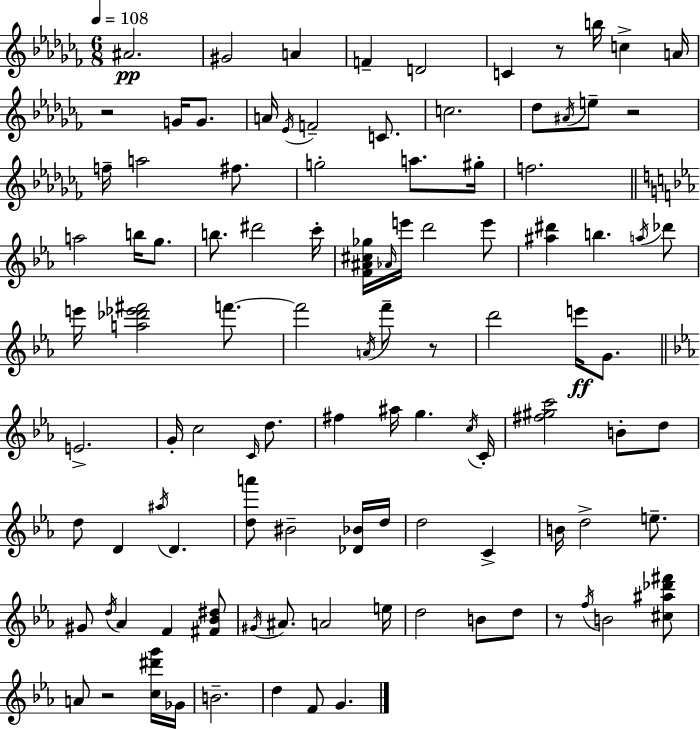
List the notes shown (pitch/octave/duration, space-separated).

A#4/h. G#4/h A4/q F4/q D4/h C4/q R/e B5/s C5/q A4/s R/h G4/s G4/e. A4/s {Eb4/s} F4/h C4/e. C5/h. Db5/e {A#4/s} E5/e R/h F5/s A5/h F#5/e. G5/h A5/e. G#5/s F5/h. A5/h B5/s G5/e. B5/e. D#6/h C6/s [F4,A#4,C#5,Gb5]/s {Ab4/s} E6/s D6/h E6/e [A#5,D#6]/q B5/q. {A5/s} Db6/e E6/s [A5,Db6,Eb6,F#6]/h F6/e. F6/h {A4/s} F6/e R/e D6/h E6/s G4/e. E4/h. G4/s C5/h {C4/s} D5/e. F#5/q A#5/s G5/q. {C5/s} C4/s [F#5,G#5,C6]/h B4/e D5/e D5/e D4/q {A#5/s} D4/q. [D5,A6]/e B#4/h [Db4,Bb4]/s D5/s D5/h C4/q B4/s D5/h E5/e. G#4/e {D5/s} Ab4/q F4/q [F#4,Bb4,D#5]/e {G#4/s} A#4/e. A4/h E5/s D5/h B4/e D5/e R/e {F5/s} B4/h [C#5,A#5,Db6,F#6]/e A4/e R/h [C5,D#6,G6]/s Gb4/s B4/h. D5/q F4/e G4/q.